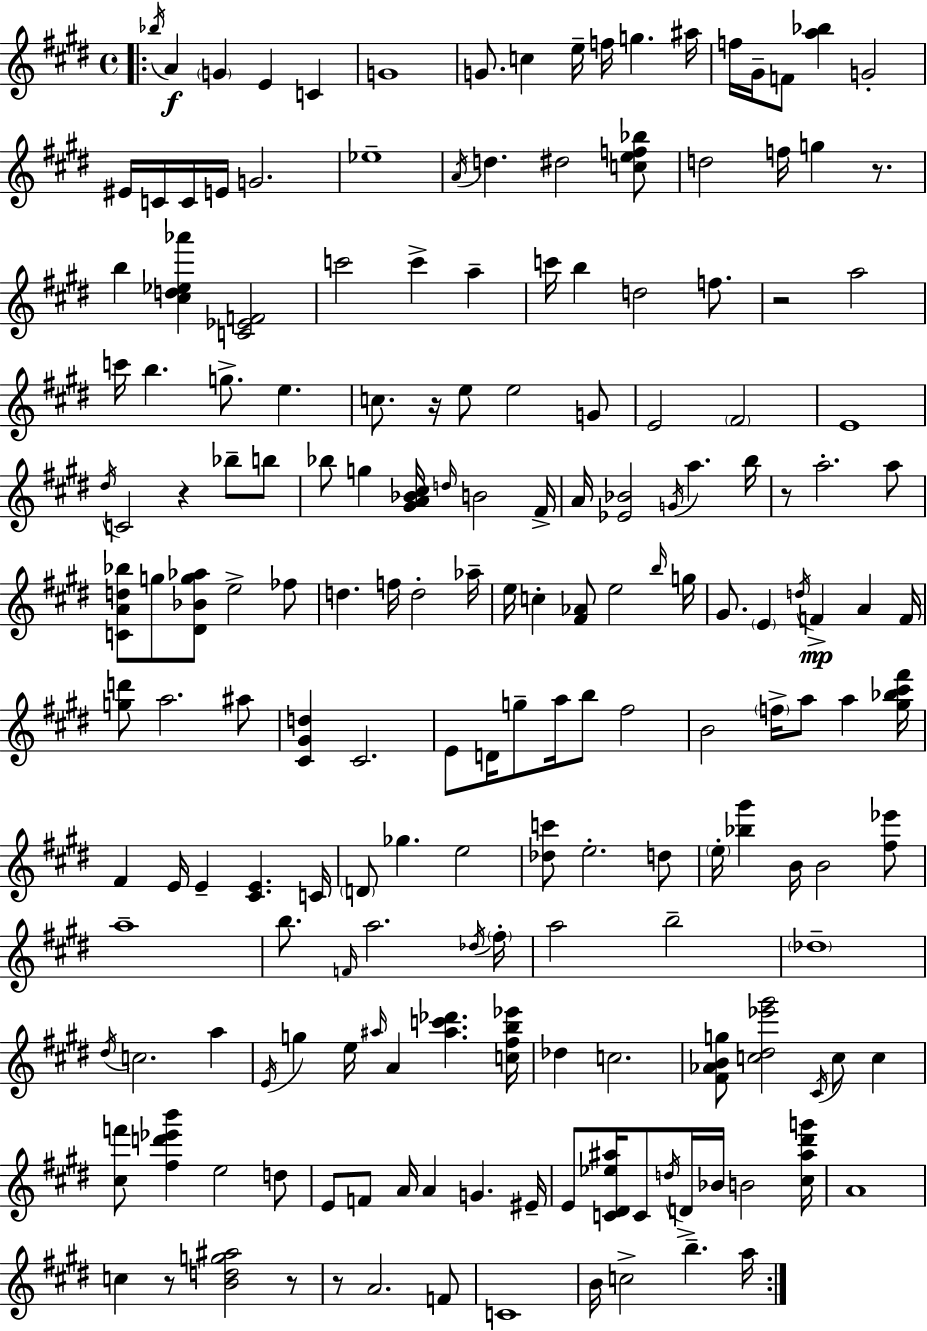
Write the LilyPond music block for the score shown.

{
  \clef treble
  \time 4/4
  \defaultTimeSignature
  \key e \major
  \repeat volta 2 { \bar ".|:" \acciaccatura { bes''16 }\f a'4 \parenthesize g'4 e'4 c'4 | g'1 | g'8. c''4 e''16-- f''16 g''4. ais''16 | f''16 gis'16-- f'8 <a'' bes''>4 g'2-. | \break eis'16 c'16 c'16 e'16 g'2. | ees''1-- | \acciaccatura { a'16 } d''4. dis''2 <c'' e'' f'' bes''>8 | d''2 f''16 g''4 r8. | \break b''4 <cis'' d'' ees'' aes'''>4 <c' ees' f'>2 | c'''2 c'''4-> a''4-- | c'''16 b''4 d''2 f''8. | r2 a''2 | \break c'''16 b''4. g''8.-> e''4. | c''8. r16 e''8 e''2 g'8 | e'2 \parenthesize fis'2 | e'1 | \break \acciaccatura { dis''16 } c'2 r4 bes''8-- b''8 | bes''8 g''4 <gis' a' bes' cis''>16 \grace { d''16 } b'2 fis'16-> | a'16 <ees' bes'>2 \acciaccatura { g'16 } a''4. b''16 | r8 a''2.-. a''8 | \break <c' a' d'' bes''>8 g''8 <dis' bes' g'' aes''>8 e''2-> fes''8 | d''4. f''16 d''2-. aes''16-- | e''16 c''4-. <fis' aes'>8 e''2 \grace { b''16 } g''16 | gis'8. \parenthesize e'4 \acciaccatura { d''16 } f'4->\mp a'4 f'16 | \break <g'' d'''>8 a''2. ais''8 | <cis' gis' d''>4 cis'2. | e'8 d'16 g''8-- a''16 b''8 fis''2 | b'2 \parenthesize f''16-> a''8 a''4 <gis'' bes'' cis''' fis'''>16 | \break fis'4 e'16 e'4-- <cis' e'>4. c'16 | \parenthesize d'8 ges''4. e''2 | <des'' c'''>8 e''2.-. d''8 | \parenthesize e''16-. <bes'' gis'''>4 b'16 b'2 <fis'' ees'''>8 | \break a''1-- | b''8. \grace { f'16 } a''2. \acciaccatura { des''16 } \parenthesize fis''16-. | a''2 b''2-- | \parenthesize des''1-- | \break \acciaccatura { dis''16 } c''2. a''4 | \acciaccatura { e'16 } g''4 e''16 \grace { ais''16 } a'4 <ais'' c''' des'''>4. <c'' fis'' b'' ees'''>16 | des''4 c''2. | <fis' aes' b' g''>8 <c'' dis'' ees''' gis'''>2 \acciaccatura { cis'16 } c''8 c''4 | \break <cis'' f'''>8 <fis'' d''' ees''' b'''>4 e''2 d''8 | e'8 f'8 a'16 a'4 g'4. eis'16-- | e'8 <c' dis' ees'' ais''>16 c'8 \acciaccatura { d''16 } d'16-> bes'16 b'2 <cis'' ais'' dis''' g'''>16 | a'1 | \break c''4 r8 <b' d'' g'' ais''>2 r8 | r8 a'2. f'8 | c'1 | b'16 c''2-> b''4.-- a''16 | \break }
}